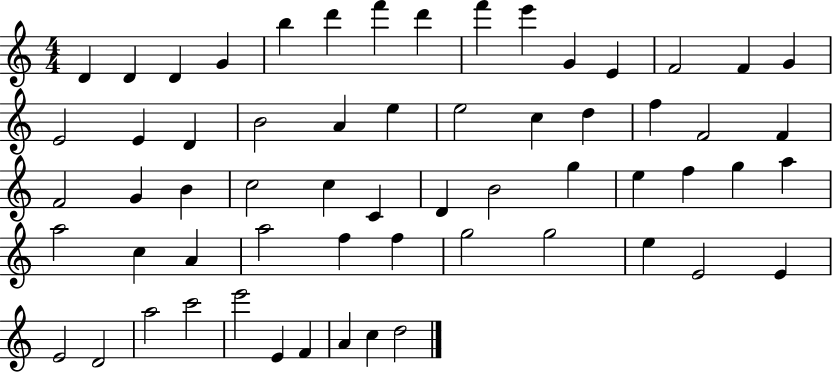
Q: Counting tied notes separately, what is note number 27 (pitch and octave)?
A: F4